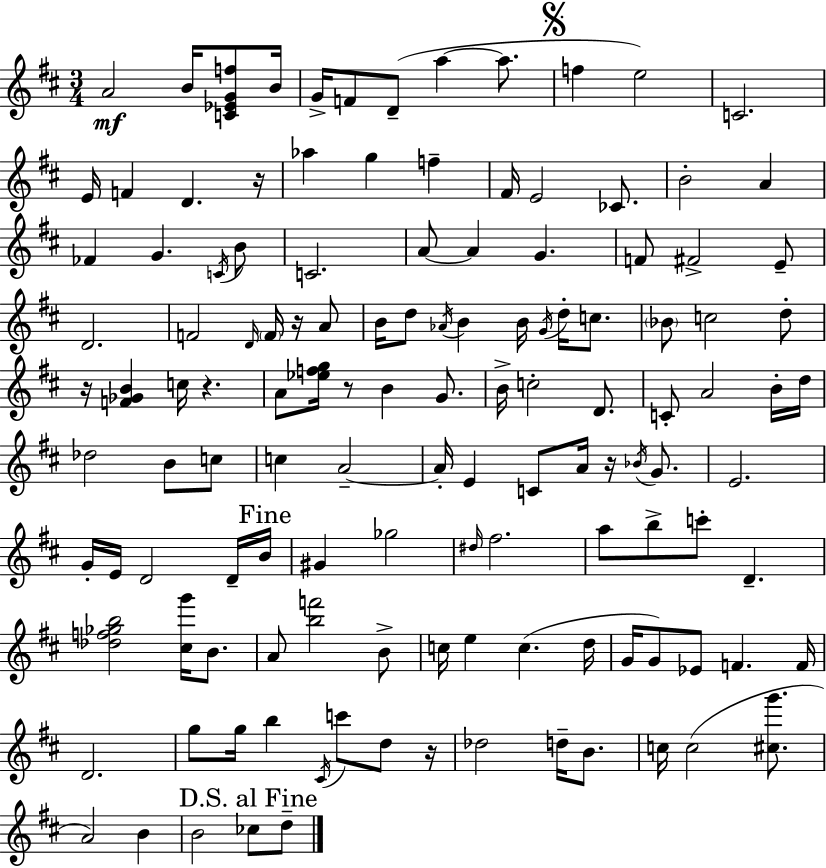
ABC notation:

X:1
T:
M:3/4
L:1/8
K:D
!mf!A4 B/2 [=C_EG=f] B/2 | !accent!G/2 =F (!tenuto!D a2- a3/2 !segno!| =f2 e4) | =C6 |
E/2 =F2 D3 z/2 | _a2 g2 !tenuto!=f2 | F/2 E4 _C3/2 | .B4 A2 |
_F2 G3 {/=C/2} B | =C6 | A- A2 G3 | =F !accent!^F4 !tenuto!E |
D6 | =F4 {D/2} =F/2 z/2 A | B/2 d {/_A/2} B2 B/2 {/G/2} .d/2 =c3/2 | _B =c4 .d |
z/2 [=F_GB]2 =c/2 z3 | A [_e=fg]/2 z B2 G3/2 | !accent!B/2 .=c4 D3/2 | .=C A4 .B/2 d/2 |
_d4 B =c | =c2 !tenuto!A4- | .A/2 E2 =C A/2 z/2 {/_B/2} G3/2 | E6 |
.G/2 E/2 D4 !tenuto!D/2 B/2 "^Fine"| ^G2 _g4 | {^d/2} f6 | a !accent!b .=c' !tenuto!D3 |
[_d=f_gb]4 [c=g']/2 B3/2 | A [b=f']4 !accent!B | =c/2 e2 (=c3 d/2 | G/2 G) _E =F3 =F/2 |
D6 | g g/2 b2 {/C/2} =c' d z/2 | _d4 !tenuto!=d/2 B3/2 | =c/2 (=c4 [^cg']3/2 |
A4) B2 | B4 _c !tenuto!d "^D.S. al Fine"|]